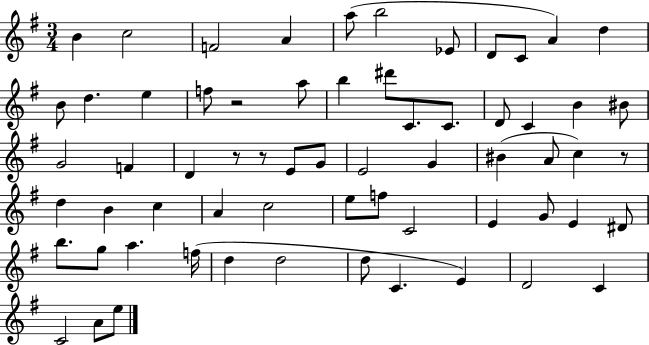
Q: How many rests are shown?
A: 4